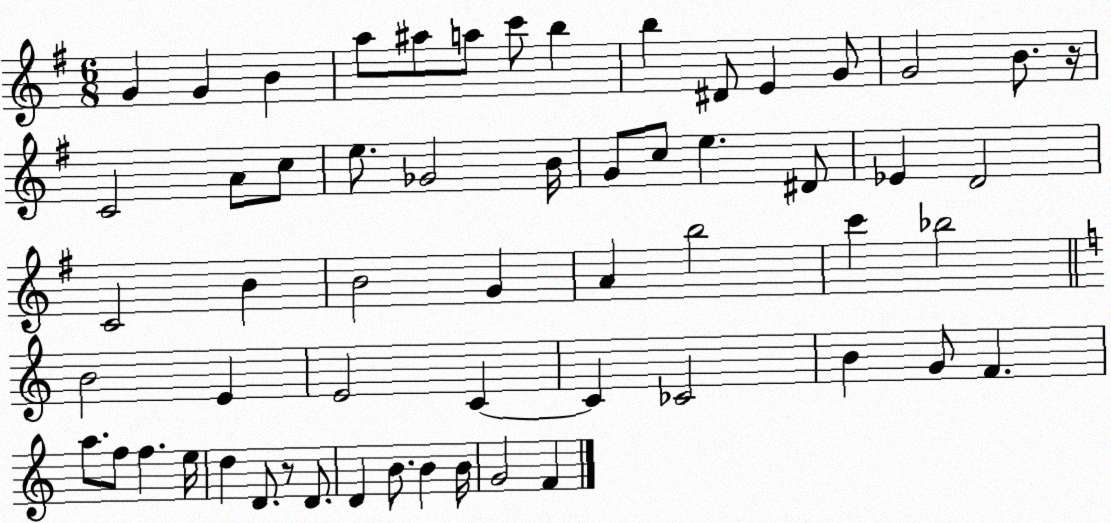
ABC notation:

X:1
T:
M:6/8
L:1/8
K:G
G2 G2 B2 | a ^a =a c' b2 | b2 ^D E2 G | G4 B3/2 z/2 |
C4 A c | e3/2 _G4 B/2 | G c e3 ^D | _E2 D4 |
C4 B2 | B4 G2 | A2 b4 | c'2 _b4 ||
K:C
B4 E2 | E4 C2- | C2 _C4 | B2 G F3 |
a3/2 f f3 e/2 | d2 D3/2 z D3/2 | D2 B3/2 B2 B/2 | G4 F2 |]